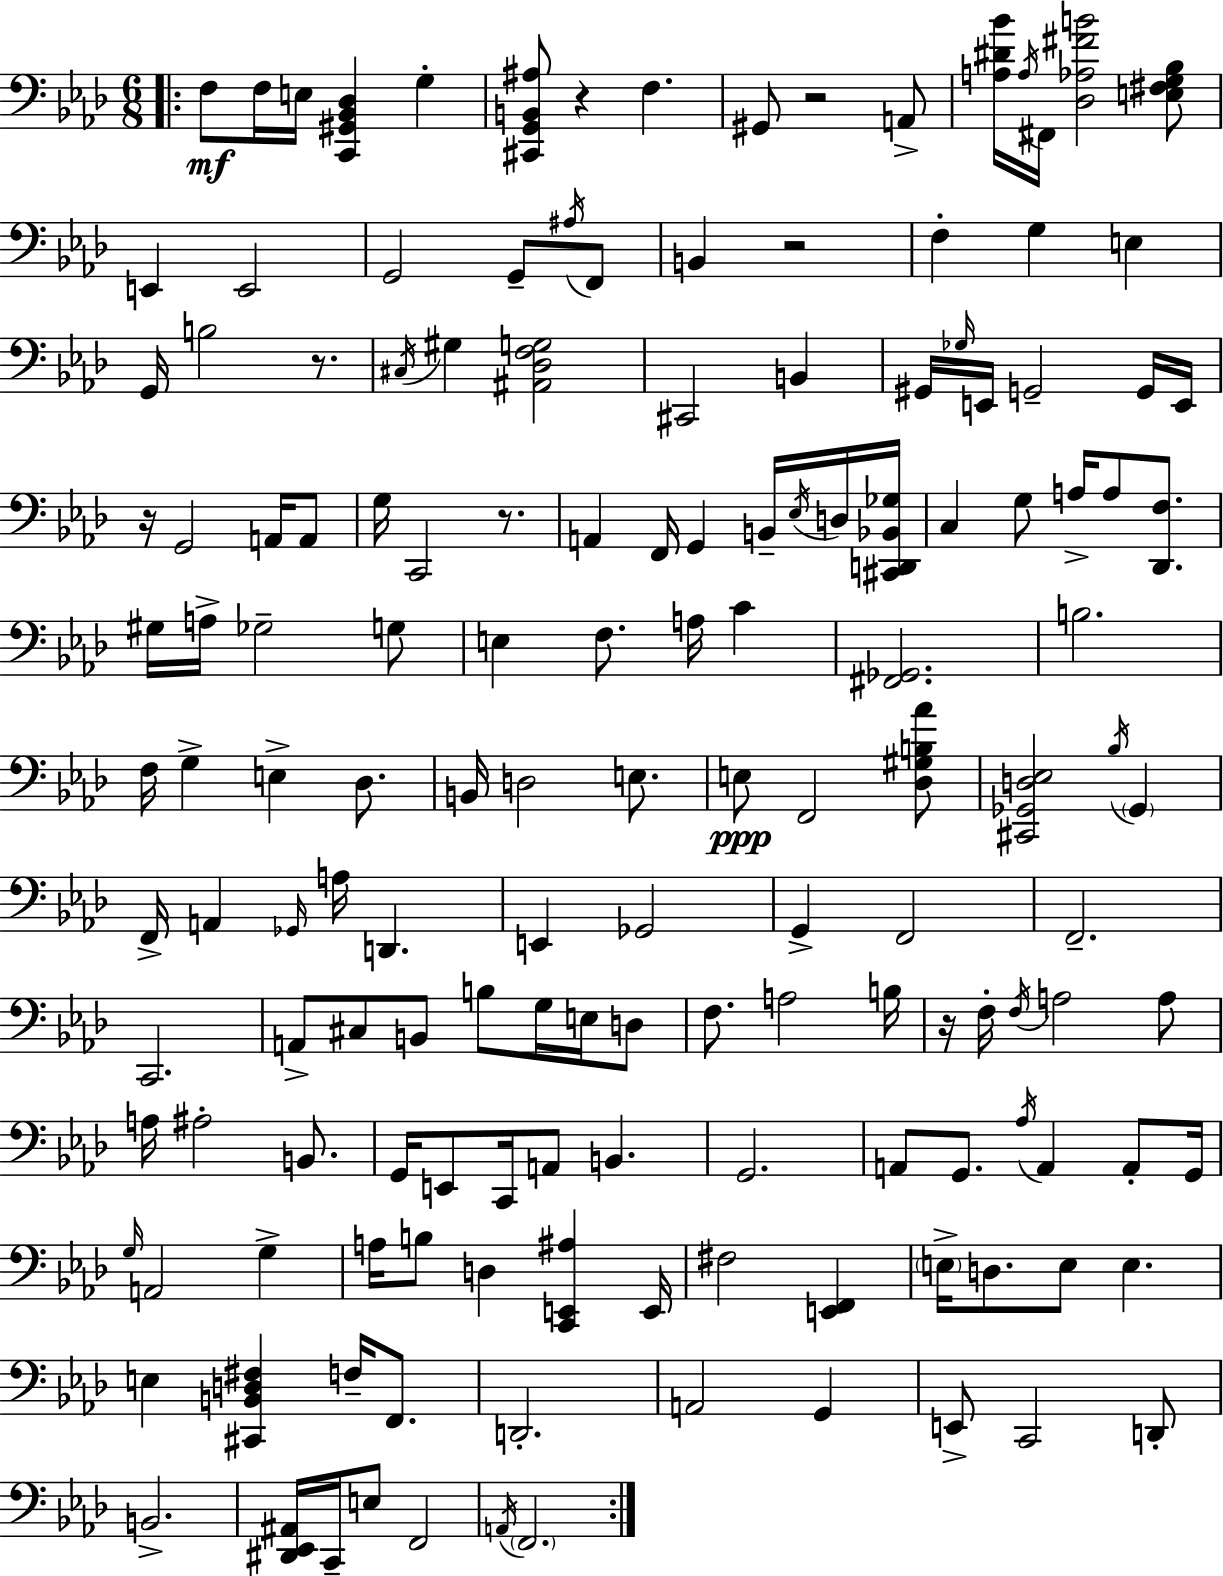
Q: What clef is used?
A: bass